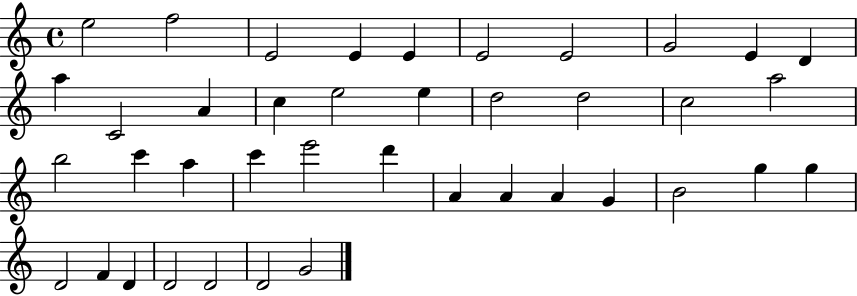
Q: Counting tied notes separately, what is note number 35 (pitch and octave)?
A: F4